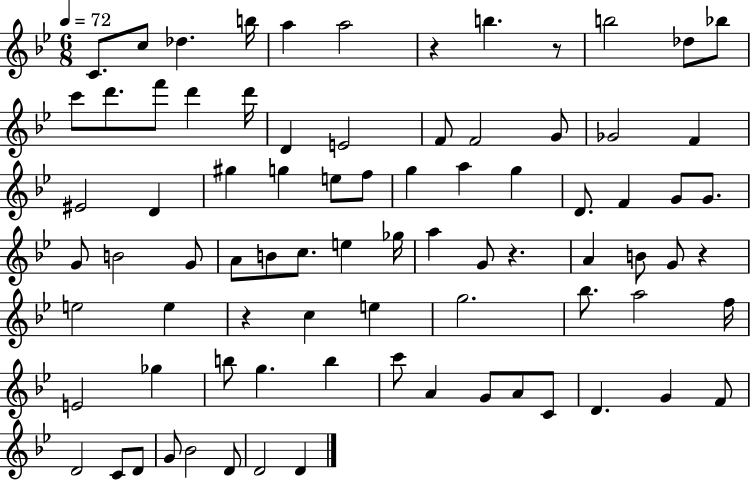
X:1
T:
M:6/8
L:1/8
Q:1/4=72
K:Bb
C3/2 c _d3 =b/2 | a2 a4 | z2 =b3 z | =b4 _d _b |
c' d'3/2 f' d'2 d'/2 | D2 =E4 | F F4 G | _G4 F2 |
^E4 D2 | ^g2 =g2 =e f | g2 a2 g2 | D3/2 F2 G G3/2 |
G =B4 G | A =B c3/2 =e2 _g/2 | a2 G z3 | A2 =B G z2 |
=e4 =e2 | z2 c2 =e2 | g6 | b3/2 a4 f/2 |
=E4 _g2 | =b g3 =b2 | c' A2 G A C | D3 G2 F |
D4 C D | G B4 D | D4 D2 |]